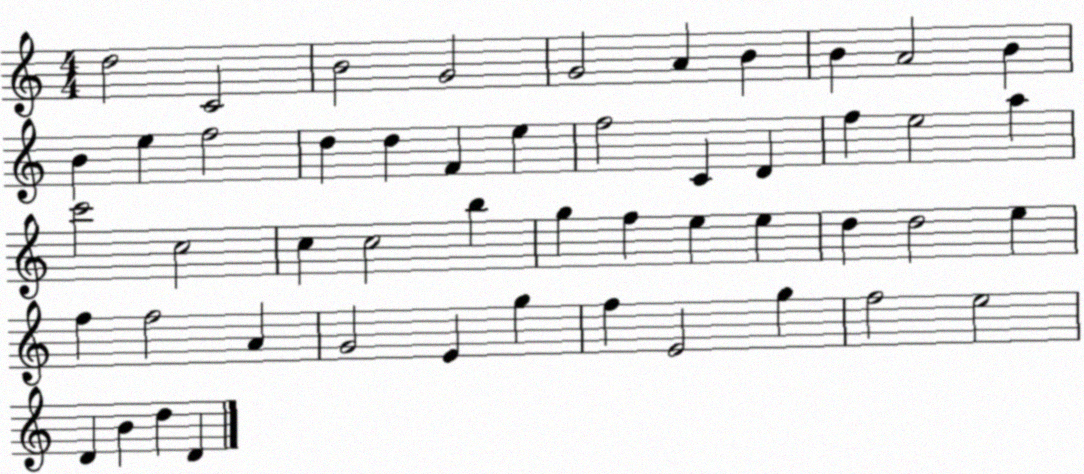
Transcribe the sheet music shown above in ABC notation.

X:1
T:
M:4/4
L:1/8
K:C
d4 C4 | B4 G4 | G4 A2 B2 | B2 A4 B2 |
B2 e2 f4 | d2 d2 F2 e2 | f4 C2 D2 | f2 e4 a2 |
c'4 c4 | c2 c4 b2 | g2 f2 e2 e2 | d2 d4 e2 |
f2 f4 A2 | G4 E2 g2 | f2 E4 g2 | f4 e4 |
D2 B2 d2 D2 |]